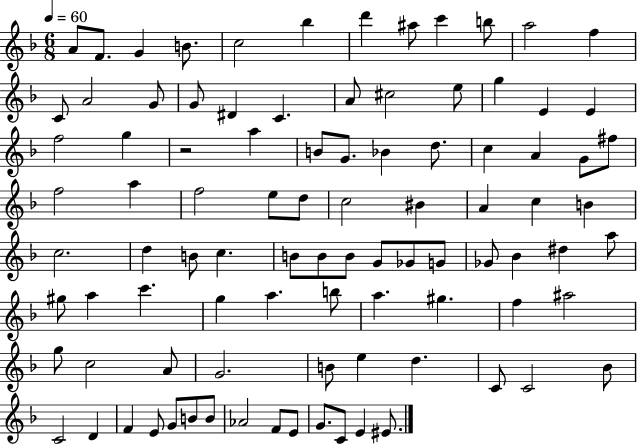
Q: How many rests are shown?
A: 1